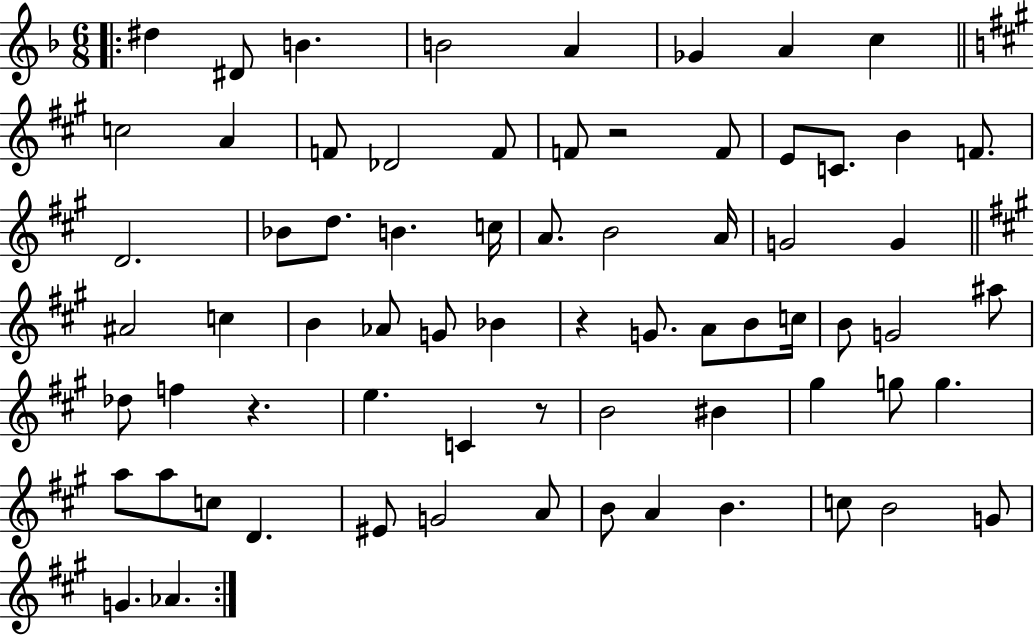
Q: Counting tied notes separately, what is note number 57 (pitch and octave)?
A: G4